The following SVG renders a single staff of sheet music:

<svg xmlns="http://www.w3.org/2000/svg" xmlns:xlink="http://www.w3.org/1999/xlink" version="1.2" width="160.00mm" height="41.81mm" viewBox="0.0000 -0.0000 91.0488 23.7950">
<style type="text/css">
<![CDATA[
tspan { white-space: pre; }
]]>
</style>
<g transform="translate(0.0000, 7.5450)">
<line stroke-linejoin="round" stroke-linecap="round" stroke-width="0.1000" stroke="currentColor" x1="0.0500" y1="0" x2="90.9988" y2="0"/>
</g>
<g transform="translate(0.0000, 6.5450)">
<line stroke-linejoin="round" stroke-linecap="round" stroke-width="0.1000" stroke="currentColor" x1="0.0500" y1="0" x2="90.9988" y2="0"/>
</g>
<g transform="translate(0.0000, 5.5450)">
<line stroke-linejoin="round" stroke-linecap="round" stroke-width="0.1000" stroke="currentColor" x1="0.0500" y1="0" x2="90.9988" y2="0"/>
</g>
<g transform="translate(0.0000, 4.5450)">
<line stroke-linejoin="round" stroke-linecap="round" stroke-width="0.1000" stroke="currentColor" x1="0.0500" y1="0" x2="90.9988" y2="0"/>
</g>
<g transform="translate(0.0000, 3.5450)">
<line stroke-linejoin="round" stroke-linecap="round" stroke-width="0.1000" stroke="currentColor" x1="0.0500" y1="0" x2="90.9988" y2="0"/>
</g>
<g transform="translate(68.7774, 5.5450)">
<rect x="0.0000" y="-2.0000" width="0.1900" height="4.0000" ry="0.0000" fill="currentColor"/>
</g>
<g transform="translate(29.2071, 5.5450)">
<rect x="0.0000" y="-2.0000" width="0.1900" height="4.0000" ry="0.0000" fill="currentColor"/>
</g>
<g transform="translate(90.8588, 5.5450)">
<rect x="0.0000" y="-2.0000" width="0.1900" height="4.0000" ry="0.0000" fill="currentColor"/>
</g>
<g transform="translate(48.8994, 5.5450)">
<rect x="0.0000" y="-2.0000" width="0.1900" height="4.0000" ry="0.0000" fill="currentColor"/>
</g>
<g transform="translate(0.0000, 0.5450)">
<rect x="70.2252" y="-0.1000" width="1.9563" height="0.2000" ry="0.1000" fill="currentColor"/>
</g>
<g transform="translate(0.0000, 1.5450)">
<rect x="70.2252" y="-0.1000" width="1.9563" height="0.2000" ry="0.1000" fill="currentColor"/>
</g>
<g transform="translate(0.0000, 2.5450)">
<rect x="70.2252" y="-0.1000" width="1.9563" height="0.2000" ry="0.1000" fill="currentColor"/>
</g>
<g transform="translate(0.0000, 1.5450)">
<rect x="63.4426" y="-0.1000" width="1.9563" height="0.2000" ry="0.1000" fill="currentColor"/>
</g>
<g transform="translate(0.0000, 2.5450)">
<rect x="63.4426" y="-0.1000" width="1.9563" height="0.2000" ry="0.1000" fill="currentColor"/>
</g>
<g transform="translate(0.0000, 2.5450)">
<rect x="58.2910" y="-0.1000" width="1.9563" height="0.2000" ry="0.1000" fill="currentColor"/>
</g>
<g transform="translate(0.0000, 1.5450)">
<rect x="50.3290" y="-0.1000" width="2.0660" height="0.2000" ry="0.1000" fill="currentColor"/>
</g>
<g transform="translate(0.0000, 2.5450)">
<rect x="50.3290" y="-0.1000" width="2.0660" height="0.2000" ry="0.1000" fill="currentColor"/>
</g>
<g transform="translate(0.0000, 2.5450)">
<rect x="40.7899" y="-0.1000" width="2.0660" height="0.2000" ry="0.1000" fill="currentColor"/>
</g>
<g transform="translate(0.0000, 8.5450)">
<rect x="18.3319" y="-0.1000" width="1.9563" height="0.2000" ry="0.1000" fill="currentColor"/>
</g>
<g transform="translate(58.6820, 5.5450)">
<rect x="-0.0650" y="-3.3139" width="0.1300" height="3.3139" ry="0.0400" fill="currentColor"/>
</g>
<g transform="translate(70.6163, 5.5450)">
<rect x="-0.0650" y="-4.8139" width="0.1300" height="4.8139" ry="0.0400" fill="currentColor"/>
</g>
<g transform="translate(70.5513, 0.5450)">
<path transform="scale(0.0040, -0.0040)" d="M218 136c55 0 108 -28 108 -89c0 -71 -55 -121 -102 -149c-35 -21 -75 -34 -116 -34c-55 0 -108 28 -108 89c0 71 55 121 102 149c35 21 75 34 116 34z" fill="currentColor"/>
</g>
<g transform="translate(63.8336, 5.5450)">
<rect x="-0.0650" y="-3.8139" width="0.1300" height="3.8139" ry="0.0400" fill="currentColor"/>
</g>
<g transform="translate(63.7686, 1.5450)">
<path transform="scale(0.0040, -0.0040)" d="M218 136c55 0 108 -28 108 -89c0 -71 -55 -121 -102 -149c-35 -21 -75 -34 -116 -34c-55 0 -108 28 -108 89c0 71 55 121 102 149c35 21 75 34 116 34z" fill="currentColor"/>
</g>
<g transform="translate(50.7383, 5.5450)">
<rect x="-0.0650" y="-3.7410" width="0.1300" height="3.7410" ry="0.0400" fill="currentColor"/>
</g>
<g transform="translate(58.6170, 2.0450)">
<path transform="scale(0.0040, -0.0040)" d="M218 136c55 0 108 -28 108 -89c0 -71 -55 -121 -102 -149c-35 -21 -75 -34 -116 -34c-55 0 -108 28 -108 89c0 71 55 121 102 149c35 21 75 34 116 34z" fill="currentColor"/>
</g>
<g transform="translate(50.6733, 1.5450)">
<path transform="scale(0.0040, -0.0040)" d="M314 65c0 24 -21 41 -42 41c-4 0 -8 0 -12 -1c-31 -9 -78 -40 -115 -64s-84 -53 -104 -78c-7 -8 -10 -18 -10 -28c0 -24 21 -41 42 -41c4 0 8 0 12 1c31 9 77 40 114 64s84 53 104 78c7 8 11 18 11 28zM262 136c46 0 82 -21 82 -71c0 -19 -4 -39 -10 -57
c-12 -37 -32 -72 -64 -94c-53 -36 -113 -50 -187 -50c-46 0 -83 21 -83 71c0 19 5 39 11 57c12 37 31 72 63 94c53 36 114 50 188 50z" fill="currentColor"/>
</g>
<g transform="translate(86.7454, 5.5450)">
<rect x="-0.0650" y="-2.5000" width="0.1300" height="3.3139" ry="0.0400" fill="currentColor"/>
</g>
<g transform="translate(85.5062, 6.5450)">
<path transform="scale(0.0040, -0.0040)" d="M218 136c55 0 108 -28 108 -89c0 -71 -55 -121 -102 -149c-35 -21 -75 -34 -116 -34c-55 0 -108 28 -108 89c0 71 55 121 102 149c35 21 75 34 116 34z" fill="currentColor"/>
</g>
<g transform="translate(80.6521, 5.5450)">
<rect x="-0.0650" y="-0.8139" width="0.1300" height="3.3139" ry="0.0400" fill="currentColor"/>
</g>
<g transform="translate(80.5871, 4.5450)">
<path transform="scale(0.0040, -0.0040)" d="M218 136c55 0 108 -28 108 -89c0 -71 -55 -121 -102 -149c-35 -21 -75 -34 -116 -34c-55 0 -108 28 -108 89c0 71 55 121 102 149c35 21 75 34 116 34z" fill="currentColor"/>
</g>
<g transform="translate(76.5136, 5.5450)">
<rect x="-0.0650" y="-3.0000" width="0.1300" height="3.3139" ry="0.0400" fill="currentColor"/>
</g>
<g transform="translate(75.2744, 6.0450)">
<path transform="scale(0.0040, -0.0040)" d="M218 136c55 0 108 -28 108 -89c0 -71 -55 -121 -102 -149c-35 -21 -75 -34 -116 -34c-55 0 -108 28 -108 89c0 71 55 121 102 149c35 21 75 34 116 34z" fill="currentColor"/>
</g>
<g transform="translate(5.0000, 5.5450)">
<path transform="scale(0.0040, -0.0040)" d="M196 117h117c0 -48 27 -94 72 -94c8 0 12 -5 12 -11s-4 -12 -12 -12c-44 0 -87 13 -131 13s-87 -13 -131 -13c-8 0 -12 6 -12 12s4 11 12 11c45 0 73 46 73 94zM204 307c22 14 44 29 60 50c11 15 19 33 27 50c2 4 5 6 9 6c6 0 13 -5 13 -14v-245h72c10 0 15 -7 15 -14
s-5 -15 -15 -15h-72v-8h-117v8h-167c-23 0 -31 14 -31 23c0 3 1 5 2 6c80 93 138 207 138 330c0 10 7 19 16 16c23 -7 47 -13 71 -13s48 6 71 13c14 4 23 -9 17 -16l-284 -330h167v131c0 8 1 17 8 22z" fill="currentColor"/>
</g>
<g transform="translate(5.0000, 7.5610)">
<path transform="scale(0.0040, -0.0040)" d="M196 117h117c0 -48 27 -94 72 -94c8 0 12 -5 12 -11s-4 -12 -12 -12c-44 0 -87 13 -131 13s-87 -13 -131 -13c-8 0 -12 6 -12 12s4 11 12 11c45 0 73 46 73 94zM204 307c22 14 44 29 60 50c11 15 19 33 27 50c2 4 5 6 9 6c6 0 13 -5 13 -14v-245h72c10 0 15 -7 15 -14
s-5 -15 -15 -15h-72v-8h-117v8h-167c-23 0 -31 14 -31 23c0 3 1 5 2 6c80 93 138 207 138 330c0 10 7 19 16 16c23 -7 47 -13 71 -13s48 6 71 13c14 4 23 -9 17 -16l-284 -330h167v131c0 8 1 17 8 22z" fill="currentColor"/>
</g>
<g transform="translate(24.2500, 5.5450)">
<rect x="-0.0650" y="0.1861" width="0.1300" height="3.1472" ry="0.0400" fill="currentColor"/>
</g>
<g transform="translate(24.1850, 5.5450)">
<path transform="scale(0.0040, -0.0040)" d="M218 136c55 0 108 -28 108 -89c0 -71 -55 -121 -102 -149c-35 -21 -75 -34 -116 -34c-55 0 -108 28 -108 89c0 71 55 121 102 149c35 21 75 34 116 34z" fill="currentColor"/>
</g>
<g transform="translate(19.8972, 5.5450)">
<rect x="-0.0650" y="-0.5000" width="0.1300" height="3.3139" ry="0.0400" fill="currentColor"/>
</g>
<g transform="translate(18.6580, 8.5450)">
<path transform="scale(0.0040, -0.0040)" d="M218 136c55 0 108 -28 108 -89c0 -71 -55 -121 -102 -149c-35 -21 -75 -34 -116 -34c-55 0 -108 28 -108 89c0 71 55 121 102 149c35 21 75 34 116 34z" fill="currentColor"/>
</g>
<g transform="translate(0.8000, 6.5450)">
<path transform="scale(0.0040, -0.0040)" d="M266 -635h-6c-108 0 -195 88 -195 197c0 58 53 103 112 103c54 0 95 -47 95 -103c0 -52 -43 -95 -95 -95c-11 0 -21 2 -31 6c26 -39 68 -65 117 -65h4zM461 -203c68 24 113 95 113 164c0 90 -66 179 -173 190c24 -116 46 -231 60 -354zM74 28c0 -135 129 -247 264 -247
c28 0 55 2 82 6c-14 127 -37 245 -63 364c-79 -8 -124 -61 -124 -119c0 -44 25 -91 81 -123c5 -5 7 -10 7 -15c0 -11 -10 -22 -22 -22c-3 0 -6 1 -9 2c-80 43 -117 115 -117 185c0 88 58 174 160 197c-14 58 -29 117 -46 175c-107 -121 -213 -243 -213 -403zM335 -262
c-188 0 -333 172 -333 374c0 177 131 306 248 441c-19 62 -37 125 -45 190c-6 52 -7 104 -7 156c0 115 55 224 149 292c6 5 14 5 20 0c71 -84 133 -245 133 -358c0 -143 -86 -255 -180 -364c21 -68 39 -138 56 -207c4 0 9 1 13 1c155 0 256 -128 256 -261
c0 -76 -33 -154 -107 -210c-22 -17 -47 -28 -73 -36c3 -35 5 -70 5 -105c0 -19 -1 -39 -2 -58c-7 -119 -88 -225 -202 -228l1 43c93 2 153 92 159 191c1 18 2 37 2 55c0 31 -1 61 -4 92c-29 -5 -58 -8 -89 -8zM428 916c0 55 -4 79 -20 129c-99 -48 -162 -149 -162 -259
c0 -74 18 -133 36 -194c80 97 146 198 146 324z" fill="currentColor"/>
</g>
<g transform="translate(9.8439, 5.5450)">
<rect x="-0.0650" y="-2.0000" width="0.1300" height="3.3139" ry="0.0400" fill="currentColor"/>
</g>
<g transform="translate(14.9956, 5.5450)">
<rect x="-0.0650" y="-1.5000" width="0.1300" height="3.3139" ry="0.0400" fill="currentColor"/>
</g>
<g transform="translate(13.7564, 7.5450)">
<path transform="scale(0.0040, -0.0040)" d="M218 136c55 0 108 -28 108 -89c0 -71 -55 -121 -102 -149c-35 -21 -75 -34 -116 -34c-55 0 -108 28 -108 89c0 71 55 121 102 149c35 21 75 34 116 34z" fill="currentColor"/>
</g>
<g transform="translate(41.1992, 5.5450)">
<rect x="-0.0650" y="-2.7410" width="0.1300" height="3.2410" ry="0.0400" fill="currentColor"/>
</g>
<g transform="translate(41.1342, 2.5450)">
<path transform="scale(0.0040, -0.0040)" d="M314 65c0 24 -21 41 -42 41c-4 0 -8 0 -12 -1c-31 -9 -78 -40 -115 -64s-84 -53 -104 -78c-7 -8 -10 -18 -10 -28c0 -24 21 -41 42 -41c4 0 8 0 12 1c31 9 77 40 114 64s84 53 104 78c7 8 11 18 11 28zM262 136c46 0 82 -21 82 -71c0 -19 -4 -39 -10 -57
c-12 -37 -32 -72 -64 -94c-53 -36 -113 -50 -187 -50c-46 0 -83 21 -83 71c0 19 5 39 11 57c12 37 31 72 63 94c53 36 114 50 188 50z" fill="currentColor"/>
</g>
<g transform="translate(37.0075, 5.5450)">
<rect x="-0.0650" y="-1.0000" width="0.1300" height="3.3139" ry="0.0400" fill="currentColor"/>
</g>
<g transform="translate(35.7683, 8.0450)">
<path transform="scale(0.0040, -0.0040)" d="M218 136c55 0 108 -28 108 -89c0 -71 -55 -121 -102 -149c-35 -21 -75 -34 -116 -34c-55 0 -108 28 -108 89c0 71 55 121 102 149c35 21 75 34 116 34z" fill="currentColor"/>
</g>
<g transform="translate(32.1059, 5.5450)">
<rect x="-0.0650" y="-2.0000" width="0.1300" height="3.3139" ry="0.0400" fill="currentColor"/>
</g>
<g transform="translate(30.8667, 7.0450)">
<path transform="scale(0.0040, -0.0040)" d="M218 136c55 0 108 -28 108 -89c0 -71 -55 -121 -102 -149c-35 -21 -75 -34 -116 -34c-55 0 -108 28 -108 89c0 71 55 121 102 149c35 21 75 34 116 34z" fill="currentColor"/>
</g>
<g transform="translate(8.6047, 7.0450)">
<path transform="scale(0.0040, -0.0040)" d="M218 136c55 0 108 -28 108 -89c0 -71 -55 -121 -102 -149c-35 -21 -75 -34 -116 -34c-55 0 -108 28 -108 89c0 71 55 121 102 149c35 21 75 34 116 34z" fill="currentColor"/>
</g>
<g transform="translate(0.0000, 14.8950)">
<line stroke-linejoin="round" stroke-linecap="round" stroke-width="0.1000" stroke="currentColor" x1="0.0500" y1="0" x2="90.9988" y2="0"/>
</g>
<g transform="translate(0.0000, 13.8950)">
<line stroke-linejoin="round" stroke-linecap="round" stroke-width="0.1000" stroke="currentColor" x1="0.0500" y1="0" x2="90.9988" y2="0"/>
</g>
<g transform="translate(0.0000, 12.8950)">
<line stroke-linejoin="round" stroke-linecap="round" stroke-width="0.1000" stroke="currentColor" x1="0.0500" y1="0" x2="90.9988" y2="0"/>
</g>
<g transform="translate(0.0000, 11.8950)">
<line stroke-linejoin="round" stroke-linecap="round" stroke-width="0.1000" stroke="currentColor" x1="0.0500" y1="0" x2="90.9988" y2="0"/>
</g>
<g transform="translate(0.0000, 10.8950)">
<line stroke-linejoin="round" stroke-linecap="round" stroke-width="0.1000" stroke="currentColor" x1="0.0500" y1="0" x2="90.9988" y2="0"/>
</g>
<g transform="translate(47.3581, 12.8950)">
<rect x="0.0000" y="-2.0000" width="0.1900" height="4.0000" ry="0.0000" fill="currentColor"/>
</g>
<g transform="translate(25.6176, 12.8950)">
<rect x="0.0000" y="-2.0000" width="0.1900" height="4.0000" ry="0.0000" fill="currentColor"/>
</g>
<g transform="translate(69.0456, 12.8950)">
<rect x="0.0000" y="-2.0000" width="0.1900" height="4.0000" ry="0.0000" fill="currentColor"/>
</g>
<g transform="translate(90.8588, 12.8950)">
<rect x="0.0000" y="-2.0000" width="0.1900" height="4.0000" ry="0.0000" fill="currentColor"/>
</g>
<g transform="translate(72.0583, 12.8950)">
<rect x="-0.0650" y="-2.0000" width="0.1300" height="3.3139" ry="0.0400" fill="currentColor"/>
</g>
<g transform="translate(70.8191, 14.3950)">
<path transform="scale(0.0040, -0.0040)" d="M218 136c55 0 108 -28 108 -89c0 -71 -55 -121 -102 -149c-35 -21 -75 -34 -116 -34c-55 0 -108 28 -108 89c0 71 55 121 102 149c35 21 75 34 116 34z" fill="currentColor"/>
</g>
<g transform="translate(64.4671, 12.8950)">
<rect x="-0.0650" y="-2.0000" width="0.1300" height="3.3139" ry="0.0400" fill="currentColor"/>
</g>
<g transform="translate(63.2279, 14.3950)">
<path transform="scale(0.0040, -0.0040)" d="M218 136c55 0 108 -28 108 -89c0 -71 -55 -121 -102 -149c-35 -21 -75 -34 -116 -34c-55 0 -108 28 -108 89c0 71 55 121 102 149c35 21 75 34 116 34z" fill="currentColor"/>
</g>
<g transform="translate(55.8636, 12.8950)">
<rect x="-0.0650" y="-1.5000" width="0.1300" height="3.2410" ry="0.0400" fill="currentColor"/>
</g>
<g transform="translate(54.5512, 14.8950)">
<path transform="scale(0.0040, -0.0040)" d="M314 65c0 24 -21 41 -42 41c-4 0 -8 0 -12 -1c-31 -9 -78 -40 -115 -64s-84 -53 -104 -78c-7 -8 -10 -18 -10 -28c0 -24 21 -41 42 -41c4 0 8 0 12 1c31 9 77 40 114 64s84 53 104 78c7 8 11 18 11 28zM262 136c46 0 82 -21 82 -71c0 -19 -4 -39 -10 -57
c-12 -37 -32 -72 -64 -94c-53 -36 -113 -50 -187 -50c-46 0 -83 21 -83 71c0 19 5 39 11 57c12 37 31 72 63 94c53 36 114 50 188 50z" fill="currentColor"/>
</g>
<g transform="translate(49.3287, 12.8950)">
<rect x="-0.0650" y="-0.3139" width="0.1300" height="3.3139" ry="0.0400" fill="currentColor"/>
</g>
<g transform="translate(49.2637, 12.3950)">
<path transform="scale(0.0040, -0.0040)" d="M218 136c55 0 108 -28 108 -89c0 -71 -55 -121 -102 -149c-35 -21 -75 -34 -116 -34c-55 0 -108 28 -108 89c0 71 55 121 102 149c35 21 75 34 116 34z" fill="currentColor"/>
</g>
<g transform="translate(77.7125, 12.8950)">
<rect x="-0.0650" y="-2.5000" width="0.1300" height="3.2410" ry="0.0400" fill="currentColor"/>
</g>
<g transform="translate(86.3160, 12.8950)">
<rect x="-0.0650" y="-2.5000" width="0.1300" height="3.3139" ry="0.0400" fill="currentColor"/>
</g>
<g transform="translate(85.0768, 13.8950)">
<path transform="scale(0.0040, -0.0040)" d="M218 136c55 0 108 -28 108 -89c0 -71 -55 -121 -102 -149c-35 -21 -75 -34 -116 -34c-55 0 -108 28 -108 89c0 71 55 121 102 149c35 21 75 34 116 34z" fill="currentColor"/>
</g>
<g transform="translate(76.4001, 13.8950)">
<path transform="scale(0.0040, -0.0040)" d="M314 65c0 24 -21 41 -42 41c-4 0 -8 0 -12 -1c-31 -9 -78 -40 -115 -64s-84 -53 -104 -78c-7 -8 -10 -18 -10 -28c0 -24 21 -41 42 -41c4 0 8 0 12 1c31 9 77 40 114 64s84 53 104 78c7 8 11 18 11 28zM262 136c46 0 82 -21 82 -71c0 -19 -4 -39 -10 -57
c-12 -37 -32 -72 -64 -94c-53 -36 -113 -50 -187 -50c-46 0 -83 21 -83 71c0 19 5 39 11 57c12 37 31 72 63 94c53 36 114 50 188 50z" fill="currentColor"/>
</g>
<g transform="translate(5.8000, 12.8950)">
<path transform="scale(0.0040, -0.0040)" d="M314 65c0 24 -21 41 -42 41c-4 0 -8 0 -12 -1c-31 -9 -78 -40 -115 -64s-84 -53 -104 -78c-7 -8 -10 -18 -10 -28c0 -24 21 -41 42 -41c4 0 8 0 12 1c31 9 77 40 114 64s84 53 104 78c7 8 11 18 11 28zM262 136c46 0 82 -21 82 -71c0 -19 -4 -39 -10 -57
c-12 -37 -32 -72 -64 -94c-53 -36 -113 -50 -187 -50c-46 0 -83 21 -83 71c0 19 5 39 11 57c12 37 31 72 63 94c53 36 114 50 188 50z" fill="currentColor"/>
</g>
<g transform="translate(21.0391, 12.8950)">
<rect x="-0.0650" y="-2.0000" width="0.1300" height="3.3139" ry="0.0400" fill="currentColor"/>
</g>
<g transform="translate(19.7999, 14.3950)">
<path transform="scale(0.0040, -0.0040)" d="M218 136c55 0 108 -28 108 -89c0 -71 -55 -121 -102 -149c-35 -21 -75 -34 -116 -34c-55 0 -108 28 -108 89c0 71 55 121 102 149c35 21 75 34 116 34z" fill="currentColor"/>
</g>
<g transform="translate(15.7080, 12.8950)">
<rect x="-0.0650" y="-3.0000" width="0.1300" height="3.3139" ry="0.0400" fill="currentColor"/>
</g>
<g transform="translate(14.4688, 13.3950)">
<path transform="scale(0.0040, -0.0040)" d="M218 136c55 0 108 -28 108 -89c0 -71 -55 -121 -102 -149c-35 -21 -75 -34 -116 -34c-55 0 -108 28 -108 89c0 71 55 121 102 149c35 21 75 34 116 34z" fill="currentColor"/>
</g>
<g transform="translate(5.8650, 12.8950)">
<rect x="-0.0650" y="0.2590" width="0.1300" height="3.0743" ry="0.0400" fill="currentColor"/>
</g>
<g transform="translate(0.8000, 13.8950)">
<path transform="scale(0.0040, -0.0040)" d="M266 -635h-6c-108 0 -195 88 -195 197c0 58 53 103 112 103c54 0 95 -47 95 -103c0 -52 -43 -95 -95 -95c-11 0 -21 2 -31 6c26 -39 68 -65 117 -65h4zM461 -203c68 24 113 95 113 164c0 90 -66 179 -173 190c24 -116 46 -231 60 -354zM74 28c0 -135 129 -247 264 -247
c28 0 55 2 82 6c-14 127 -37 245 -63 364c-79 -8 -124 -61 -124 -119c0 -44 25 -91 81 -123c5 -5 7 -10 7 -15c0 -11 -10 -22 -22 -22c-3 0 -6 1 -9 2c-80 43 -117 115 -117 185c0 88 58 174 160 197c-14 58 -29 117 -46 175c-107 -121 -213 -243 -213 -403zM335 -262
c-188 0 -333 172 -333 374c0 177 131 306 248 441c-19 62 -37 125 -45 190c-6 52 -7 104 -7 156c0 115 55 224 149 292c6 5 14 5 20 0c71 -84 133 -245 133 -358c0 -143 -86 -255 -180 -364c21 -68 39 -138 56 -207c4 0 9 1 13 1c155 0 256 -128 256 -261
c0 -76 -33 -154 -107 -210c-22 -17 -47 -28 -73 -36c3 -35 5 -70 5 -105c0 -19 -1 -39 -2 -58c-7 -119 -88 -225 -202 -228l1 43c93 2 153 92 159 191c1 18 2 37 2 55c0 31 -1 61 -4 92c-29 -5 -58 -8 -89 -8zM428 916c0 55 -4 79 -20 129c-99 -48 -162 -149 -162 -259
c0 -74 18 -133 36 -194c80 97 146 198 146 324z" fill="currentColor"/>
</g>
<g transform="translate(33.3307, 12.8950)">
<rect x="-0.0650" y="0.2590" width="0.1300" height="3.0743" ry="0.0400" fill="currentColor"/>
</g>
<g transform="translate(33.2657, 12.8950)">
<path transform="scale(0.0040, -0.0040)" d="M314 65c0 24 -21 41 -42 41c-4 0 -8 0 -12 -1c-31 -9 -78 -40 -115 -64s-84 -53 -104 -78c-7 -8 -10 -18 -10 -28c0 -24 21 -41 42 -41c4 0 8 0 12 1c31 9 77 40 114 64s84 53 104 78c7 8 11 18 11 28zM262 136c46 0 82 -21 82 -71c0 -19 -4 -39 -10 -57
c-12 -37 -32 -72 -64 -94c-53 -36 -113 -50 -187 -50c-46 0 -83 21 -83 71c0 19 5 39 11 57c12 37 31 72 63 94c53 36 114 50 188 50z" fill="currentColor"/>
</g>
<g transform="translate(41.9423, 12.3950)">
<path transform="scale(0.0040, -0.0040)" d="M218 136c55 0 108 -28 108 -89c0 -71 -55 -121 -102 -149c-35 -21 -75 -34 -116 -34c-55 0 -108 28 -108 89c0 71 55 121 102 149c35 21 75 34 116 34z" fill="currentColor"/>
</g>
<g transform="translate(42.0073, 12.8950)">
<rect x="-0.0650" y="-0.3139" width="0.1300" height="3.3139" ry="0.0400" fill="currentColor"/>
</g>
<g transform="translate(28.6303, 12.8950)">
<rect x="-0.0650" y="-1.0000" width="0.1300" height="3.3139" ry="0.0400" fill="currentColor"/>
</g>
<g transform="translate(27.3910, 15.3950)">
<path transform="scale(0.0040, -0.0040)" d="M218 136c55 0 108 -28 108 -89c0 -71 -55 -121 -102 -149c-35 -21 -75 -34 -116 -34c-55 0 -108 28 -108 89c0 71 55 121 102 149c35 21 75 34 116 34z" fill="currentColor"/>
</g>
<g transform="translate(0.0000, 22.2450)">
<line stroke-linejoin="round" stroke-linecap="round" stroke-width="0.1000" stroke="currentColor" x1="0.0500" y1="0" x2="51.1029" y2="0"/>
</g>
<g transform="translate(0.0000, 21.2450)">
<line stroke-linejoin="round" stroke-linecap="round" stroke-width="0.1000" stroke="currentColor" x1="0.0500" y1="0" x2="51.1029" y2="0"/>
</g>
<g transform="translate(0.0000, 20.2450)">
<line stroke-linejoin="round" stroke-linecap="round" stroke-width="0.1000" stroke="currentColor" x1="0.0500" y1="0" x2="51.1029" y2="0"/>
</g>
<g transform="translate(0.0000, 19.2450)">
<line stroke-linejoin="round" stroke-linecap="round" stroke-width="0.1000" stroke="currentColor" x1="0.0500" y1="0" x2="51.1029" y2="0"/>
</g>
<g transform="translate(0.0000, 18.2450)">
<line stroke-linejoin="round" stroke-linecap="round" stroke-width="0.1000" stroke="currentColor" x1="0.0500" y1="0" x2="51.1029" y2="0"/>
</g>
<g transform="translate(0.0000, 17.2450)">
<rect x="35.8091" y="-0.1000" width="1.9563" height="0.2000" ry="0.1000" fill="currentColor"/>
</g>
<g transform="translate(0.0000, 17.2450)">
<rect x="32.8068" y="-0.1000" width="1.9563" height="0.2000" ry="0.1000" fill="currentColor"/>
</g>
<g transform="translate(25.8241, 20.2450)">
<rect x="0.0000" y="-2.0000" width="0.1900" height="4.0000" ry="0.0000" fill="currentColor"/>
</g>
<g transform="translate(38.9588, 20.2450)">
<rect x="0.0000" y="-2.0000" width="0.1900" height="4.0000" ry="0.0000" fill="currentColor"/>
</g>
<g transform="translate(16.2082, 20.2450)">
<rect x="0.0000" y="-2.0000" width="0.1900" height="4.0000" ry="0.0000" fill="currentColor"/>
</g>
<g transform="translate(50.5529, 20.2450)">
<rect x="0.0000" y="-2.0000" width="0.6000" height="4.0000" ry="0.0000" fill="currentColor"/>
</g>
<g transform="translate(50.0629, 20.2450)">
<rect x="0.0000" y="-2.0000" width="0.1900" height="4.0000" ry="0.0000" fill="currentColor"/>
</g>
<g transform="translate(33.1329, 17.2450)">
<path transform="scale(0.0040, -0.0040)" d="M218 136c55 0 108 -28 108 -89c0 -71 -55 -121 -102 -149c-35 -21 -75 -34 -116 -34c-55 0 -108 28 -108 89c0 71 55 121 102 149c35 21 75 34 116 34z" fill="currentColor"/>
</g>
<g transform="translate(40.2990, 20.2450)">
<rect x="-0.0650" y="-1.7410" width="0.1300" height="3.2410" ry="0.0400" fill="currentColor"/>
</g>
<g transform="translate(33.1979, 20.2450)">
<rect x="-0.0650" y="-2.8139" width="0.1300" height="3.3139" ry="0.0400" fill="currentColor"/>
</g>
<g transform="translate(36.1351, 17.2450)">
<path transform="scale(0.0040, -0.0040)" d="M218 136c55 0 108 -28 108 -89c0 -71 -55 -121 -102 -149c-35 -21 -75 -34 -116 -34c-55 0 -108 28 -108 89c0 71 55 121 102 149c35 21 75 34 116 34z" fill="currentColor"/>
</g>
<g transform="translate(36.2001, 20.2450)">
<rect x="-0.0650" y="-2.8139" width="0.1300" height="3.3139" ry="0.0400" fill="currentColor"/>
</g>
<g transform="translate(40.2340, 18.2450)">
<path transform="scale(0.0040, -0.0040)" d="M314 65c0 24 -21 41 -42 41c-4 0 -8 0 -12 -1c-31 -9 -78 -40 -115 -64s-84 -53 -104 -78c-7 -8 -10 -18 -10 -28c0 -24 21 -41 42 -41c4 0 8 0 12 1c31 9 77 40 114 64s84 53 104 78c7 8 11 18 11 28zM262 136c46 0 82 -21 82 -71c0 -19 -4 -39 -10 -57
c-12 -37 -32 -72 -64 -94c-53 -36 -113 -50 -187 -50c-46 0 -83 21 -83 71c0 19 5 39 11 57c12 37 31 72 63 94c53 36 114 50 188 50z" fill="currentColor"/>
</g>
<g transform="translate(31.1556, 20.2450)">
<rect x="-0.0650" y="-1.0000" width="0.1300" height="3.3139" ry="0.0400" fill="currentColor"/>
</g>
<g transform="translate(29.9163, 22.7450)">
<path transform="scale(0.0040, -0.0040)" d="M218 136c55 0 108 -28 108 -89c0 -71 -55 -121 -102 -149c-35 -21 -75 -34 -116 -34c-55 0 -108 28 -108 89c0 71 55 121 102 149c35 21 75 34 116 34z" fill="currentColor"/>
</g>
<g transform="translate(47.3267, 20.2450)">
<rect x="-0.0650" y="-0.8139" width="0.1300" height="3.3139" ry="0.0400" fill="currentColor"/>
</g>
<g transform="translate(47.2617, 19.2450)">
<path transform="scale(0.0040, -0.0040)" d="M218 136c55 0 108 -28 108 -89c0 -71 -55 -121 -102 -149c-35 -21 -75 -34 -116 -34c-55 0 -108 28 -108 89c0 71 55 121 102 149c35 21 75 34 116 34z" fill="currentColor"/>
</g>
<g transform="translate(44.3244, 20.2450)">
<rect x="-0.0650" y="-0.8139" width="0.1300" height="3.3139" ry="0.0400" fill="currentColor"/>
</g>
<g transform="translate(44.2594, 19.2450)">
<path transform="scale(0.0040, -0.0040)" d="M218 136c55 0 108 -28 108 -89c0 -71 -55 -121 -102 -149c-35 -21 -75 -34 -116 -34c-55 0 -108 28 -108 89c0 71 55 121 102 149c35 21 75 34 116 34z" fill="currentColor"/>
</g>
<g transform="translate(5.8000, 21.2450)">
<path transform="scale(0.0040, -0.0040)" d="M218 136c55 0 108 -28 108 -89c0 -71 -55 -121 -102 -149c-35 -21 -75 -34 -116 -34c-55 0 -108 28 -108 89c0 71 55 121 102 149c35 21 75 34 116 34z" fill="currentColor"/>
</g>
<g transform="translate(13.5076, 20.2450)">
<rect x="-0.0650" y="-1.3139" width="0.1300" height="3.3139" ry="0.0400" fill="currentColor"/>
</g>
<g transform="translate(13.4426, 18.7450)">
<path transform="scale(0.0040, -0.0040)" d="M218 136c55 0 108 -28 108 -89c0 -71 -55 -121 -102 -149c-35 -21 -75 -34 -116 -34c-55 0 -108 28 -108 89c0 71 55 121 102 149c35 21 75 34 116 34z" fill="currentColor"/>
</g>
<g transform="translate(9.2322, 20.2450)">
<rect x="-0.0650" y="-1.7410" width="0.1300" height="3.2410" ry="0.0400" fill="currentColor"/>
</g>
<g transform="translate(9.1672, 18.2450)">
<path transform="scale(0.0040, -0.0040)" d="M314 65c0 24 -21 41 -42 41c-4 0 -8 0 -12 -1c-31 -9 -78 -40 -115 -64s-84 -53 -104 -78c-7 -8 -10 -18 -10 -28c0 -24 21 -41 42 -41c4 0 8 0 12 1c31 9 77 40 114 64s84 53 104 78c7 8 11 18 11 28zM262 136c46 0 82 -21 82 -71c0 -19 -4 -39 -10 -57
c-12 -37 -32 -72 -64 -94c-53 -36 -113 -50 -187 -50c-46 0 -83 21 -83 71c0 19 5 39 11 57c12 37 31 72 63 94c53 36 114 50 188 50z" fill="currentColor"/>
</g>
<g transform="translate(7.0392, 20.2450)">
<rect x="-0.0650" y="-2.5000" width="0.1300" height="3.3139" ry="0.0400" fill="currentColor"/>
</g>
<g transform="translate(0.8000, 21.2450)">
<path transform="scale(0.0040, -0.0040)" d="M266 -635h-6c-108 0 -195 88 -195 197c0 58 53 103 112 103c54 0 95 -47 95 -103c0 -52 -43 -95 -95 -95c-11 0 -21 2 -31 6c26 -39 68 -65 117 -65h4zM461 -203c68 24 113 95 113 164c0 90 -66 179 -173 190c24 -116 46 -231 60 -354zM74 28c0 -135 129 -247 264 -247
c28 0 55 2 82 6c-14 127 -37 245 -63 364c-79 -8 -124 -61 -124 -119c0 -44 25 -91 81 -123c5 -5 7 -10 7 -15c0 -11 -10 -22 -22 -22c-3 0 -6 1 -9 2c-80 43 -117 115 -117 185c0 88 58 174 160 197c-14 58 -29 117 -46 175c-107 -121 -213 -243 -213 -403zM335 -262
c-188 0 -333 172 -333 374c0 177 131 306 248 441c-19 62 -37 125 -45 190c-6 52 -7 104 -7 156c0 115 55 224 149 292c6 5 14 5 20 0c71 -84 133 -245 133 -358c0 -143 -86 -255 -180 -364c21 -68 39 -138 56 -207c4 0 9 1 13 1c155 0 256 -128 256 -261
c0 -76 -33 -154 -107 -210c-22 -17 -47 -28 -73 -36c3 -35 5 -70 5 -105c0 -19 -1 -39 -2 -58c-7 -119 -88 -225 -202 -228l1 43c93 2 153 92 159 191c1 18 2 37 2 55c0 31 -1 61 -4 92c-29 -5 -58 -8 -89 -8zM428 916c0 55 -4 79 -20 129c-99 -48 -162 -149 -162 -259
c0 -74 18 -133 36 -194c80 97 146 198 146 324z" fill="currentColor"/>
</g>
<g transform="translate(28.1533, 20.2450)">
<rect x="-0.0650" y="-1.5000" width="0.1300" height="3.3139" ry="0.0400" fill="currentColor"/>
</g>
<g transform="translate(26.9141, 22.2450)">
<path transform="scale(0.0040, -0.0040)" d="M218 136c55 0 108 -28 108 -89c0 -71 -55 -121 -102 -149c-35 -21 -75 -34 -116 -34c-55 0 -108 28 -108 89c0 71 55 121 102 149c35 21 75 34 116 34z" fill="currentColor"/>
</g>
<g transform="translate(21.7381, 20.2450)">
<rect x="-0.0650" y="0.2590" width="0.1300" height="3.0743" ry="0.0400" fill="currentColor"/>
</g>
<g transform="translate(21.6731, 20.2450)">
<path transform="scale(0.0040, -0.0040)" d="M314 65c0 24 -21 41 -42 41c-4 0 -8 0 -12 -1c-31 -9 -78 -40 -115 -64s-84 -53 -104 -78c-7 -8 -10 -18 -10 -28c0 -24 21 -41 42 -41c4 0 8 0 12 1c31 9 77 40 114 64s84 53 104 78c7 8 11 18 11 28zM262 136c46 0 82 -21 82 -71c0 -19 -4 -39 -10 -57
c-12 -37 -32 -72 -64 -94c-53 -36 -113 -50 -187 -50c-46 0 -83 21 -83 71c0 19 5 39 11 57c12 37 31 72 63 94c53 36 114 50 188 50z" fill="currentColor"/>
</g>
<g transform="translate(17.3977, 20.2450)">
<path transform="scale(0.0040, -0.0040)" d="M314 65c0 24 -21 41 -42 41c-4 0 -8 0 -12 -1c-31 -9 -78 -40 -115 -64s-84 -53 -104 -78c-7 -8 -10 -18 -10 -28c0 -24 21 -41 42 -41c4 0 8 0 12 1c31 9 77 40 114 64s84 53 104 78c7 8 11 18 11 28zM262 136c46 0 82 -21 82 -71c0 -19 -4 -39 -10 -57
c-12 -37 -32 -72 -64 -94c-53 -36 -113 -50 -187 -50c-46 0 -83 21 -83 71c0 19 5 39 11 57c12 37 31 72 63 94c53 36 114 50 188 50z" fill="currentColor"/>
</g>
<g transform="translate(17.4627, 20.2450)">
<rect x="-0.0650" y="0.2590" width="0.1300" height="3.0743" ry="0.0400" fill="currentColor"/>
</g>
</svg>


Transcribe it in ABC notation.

X:1
T:
M:4/4
L:1/8
K:C
F2 E2 C2 B2 | F2 D2 a4 | c'4 b2 c'2 | e'2 A2 d2 G2 |
B4 A2 F2 | D2 B4 c2 | c2 E4 F2 | F2 G4 G2 |
G2 f4 e2 | B4 B4 | E2 D2 a2 a2 | f4 d2 d2 |]